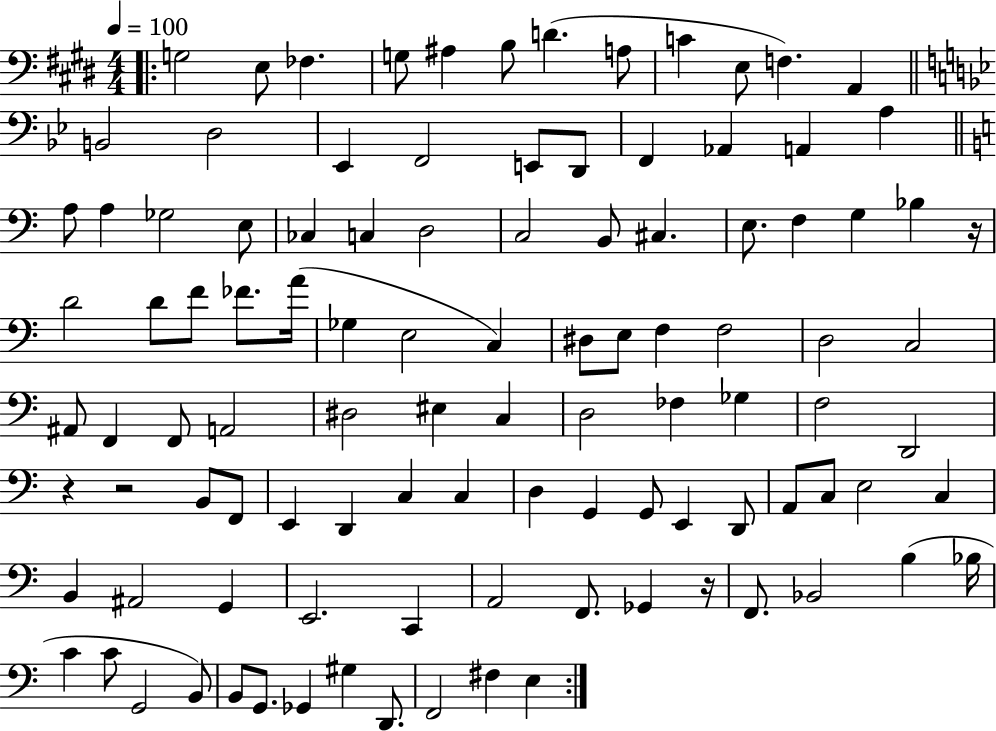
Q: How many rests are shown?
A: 4